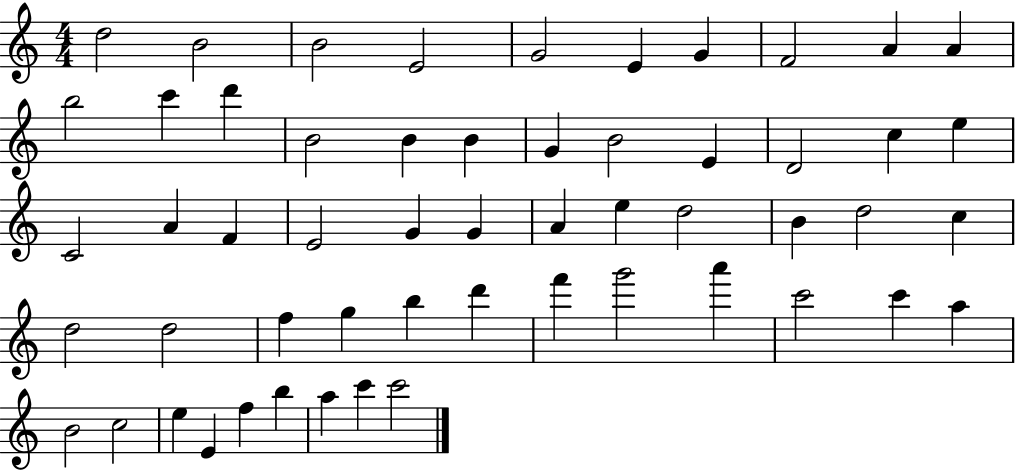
D5/h B4/h B4/h E4/h G4/h E4/q G4/q F4/h A4/q A4/q B5/h C6/q D6/q B4/h B4/q B4/q G4/q B4/h E4/q D4/h C5/q E5/q C4/h A4/q F4/q E4/h G4/q G4/q A4/q E5/q D5/h B4/q D5/h C5/q D5/h D5/h F5/q G5/q B5/q D6/q F6/q G6/h A6/q C6/h C6/q A5/q B4/h C5/h E5/q E4/q F5/q B5/q A5/q C6/q C6/h